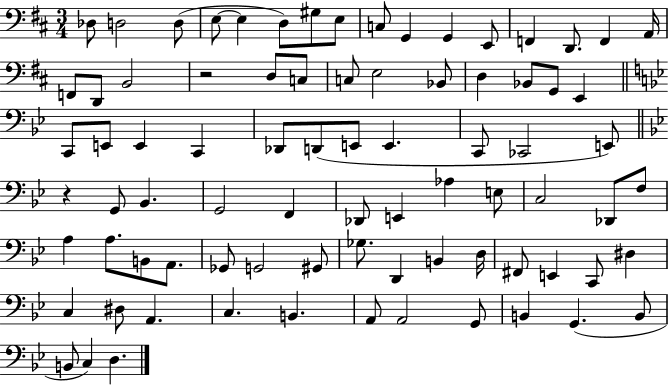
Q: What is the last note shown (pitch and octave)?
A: D3